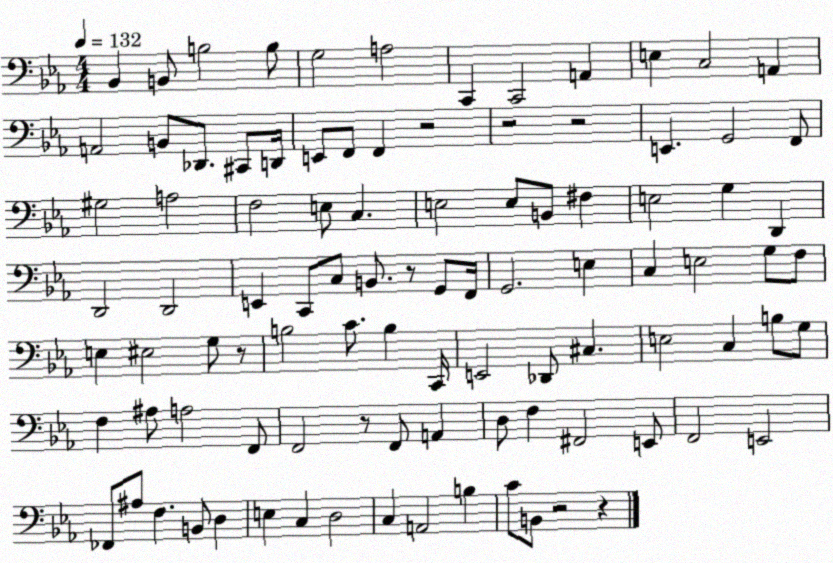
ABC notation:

X:1
T:
M:4/4
L:1/8
Q:1/4=132
K:Eb clef=bass
B,,2 =B,, =B,4 =B, | G,4 =A,4 | C,,2 C,,4 =A,,2 | =E,2 C,4 =A,,2 |
=A,,4 =B,, _D,,3/2 ^C,, =D,,/2 | =E,, F,, F,,2 z4 | z4 z4 | =E,,3 G,,4 F,, |
^G,4 =A,4 | F,4 =E, C,3 | =E,4 =E, =B,, ^F,2 | =E,4 G,2 D,,2 |
D,,4 D,,4 | =E,,2 C,, C, =B,,3/2 z G,, F,,/2 | G,,6 =E,2 | C,2 =E,4 G, F, |
=E,2 ^E,4 G, z | =B,4 C3/2 =B,2 C,,/2 | =E,,4 _D,, ^C,3 | =E,4 C,2 =B, G, |
F,2 ^A, =A,4 F,, | F,,4 z F,, =A,,2 | D, F,2 ^F,,4 =E,, | F,,4 =E,,4 |
_F,, ^A, =F,3 =B,, D,2 | =E,2 C,2 D,4 | C,2 =A,,4 =B,2 | C =B,, z4 z2 |]